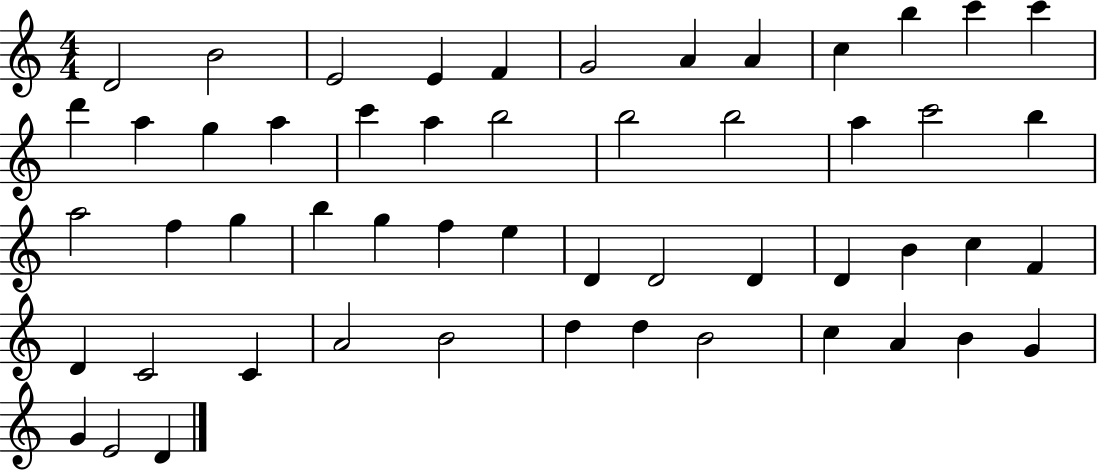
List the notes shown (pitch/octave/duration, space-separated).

D4/h B4/h E4/h E4/q F4/q G4/h A4/q A4/q C5/q B5/q C6/q C6/q D6/q A5/q G5/q A5/q C6/q A5/q B5/h B5/h B5/h A5/q C6/h B5/q A5/h F5/q G5/q B5/q G5/q F5/q E5/q D4/q D4/h D4/q D4/q B4/q C5/q F4/q D4/q C4/h C4/q A4/h B4/h D5/q D5/q B4/h C5/q A4/q B4/q G4/q G4/q E4/h D4/q